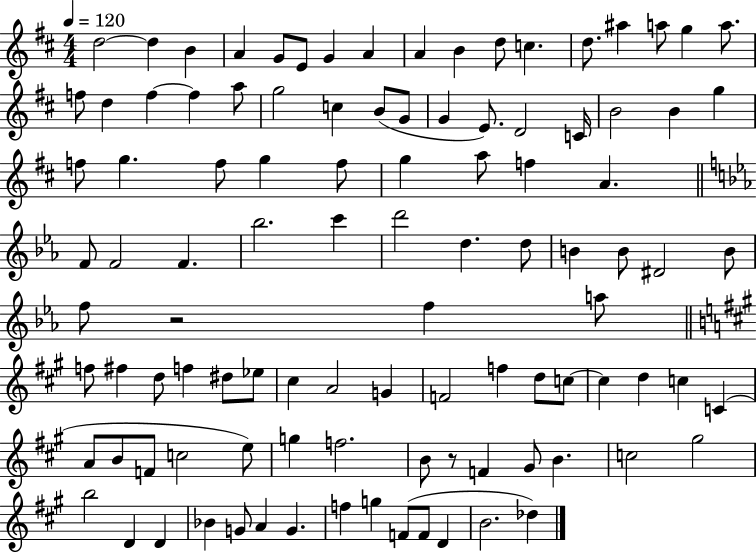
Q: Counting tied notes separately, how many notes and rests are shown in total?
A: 103